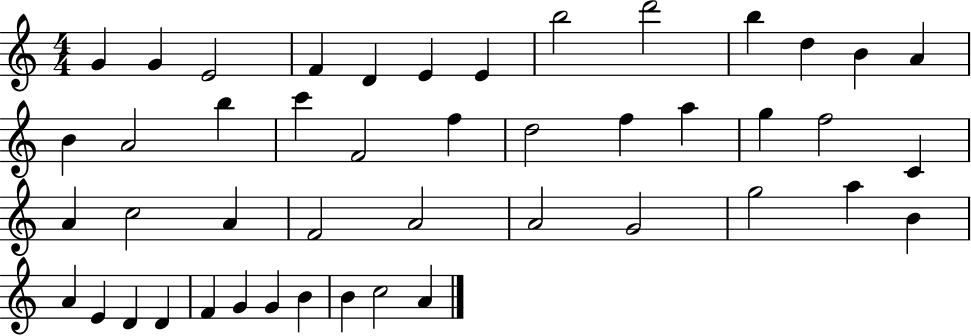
X:1
T:
M:4/4
L:1/8
K:C
G2 G2 E4 | F2 D2 E2 E2 | b4 d'4 | b2 d2 B2 A2 |
B2 A4 b2 | c'2 F4 f2 | d4 f2 a2 | g2 f4 C2 |
A2 c4 A2 | F4 A4 | A4 G4 | g4 a2 B2 |
A2 E2 D2 D2 | F2 G2 G2 B2 | B2 c4 A2 |]